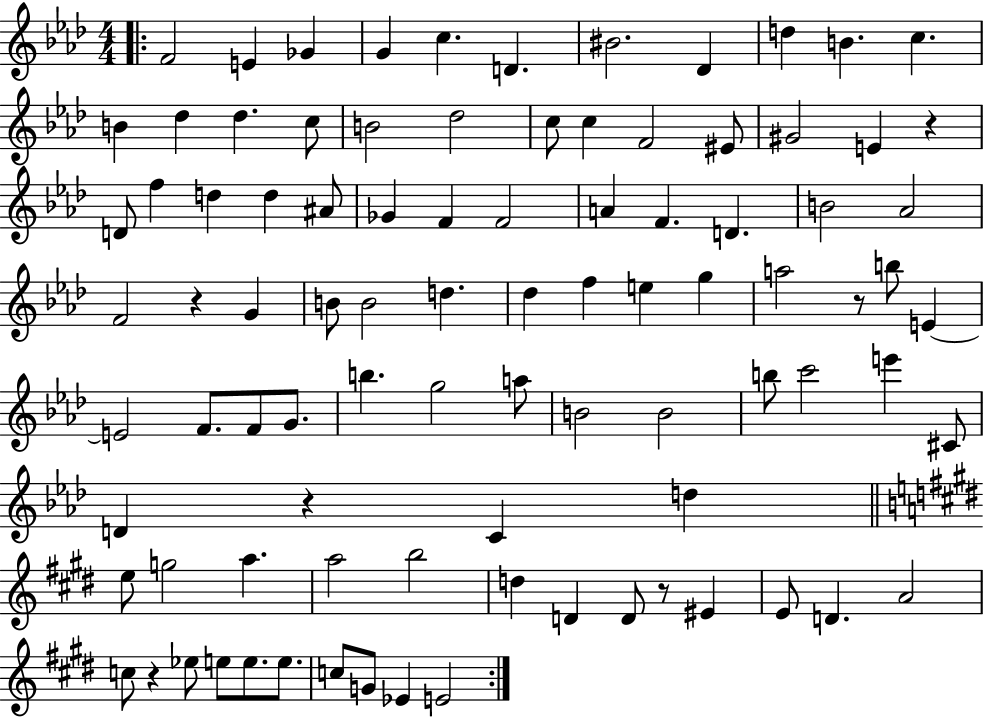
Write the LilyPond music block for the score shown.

{
  \clef treble
  \numericTimeSignature
  \time 4/4
  \key aes \major
  \repeat volta 2 { \bar ".|:" f'2 e'4 ges'4 | g'4 c''4. d'4. | bis'2. des'4 | d''4 b'4. c''4. | \break b'4 des''4 des''4. c''8 | b'2 des''2 | c''8 c''4 f'2 eis'8 | gis'2 e'4 r4 | \break d'8 f''4 d''4 d''4 ais'8 | ges'4 f'4 f'2 | a'4 f'4. d'4. | b'2 aes'2 | \break f'2 r4 g'4 | b'8 b'2 d''4. | des''4 f''4 e''4 g''4 | a''2 r8 b''8 e'4~ | \break e'2 f'8. f'8 g'8. | b''4. g''2 a''8 | b'2 b'2 | b''8 c'''2 e'''4 cis'8 | \break d'4 r4 c'4 d''4 | \bar "||" \break \key e \major e''8 g''2 a''4. | a''2 b''2 | d''4 d'4 d'8 r8 eis'4 | e'8 d'4. a'2 | \break c''8 r4 ees''8 e''8 e''8. e''8. | c''8 g'8 ees'4 e'2 | }
}